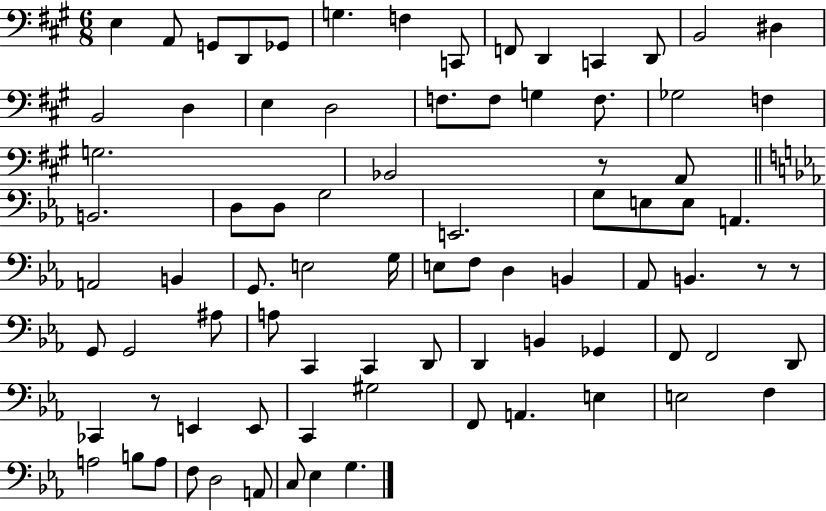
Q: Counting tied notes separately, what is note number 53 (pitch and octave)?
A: C2